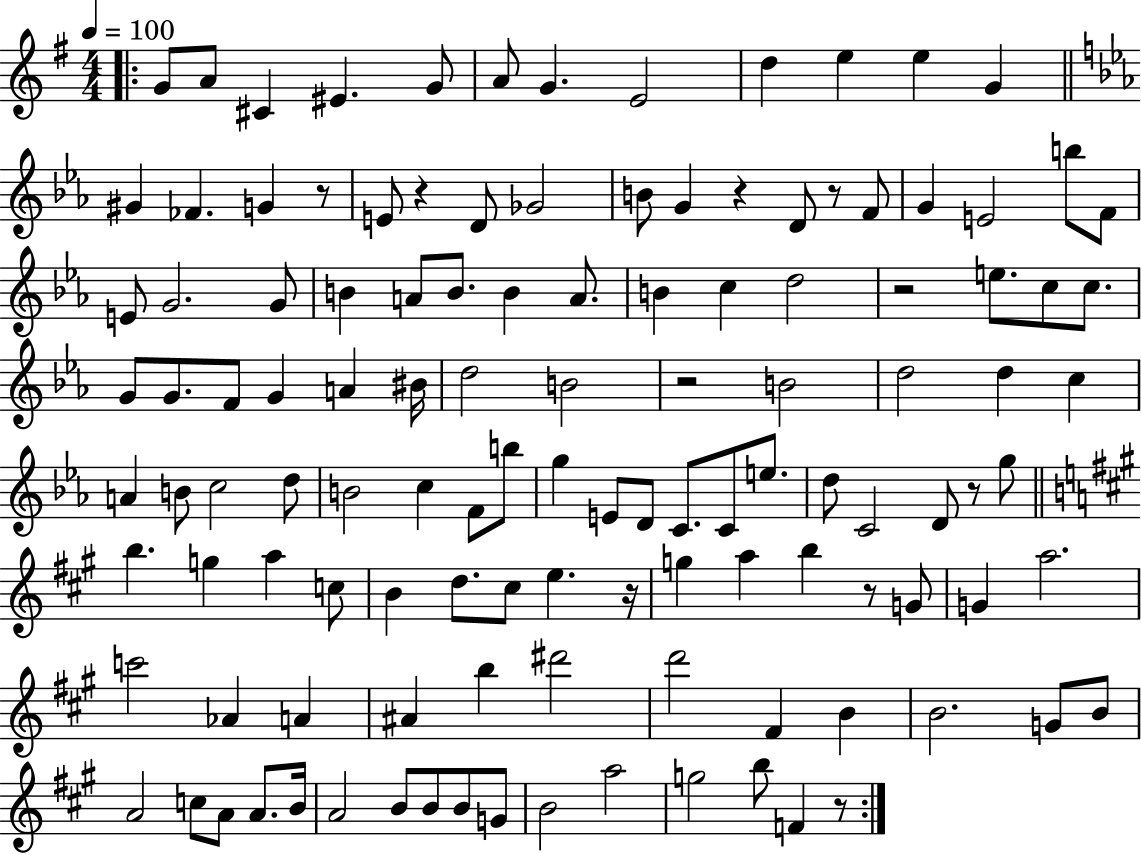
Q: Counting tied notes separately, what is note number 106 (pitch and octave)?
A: G4